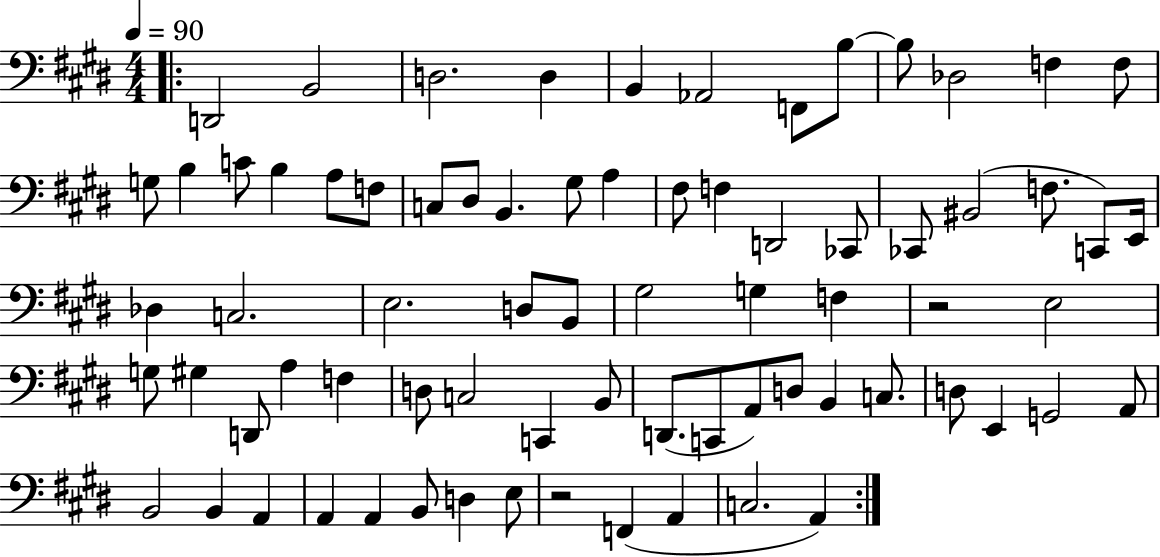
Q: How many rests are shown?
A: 2